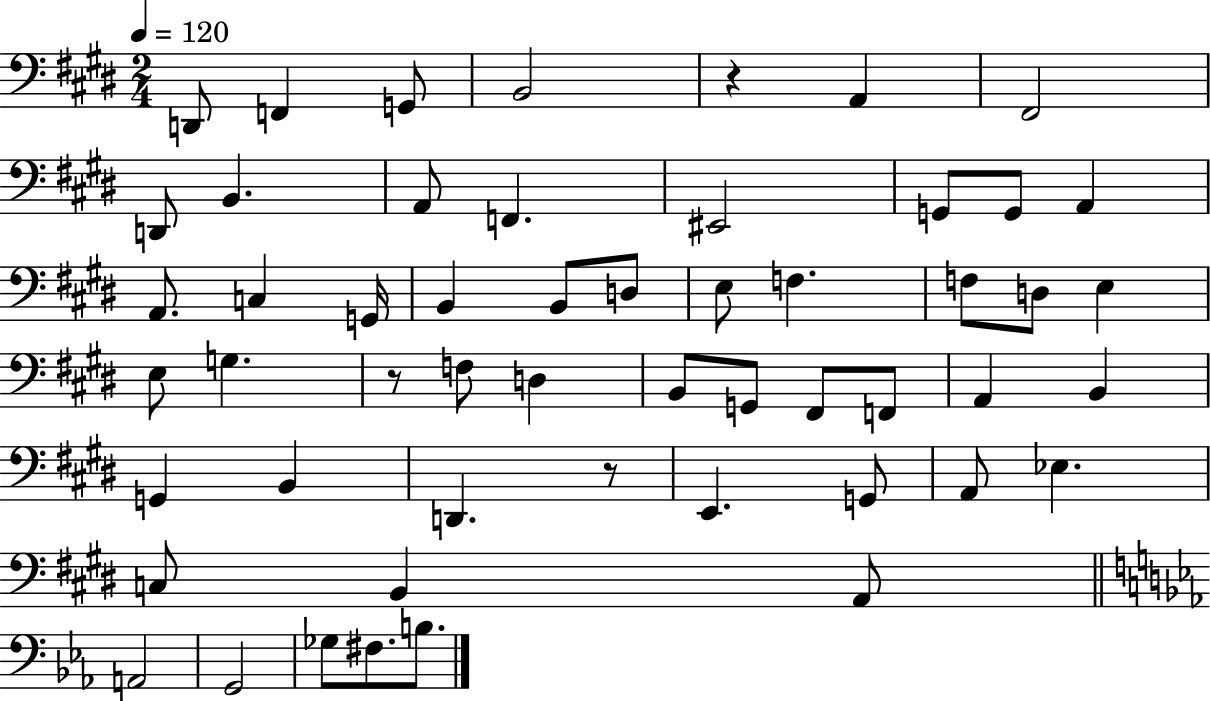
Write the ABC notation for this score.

X:1
T:
M:2/4
L:1/8
Q:1/4=120
K:E clef=bass
=D,, =F,,2 =G,, | B,,4 | z2 A,,2 | F,,4 |
=D,, B,,3 | A,, =F,,3 | ^E,,4 | =G,, =G,, A,,2 |
A,,3/2 =C,2 =G,,/2 | B,,2 B,, =D, | E, =F,3 | =F, =D, E,2 |
E, =G,3 | z =F, =D,2 | B,, =G,, F,, =F,, | A,,2 B,,2 |
=G,,2 B,,2 | =D,,3 z | E,,3 =G,, | A,, _E,3 |
=C, B,,2 A,, ||
K:Eb clef=bass
=A,,4 | G,,4 | _G, ^F,3/2 =B,3/2 |]